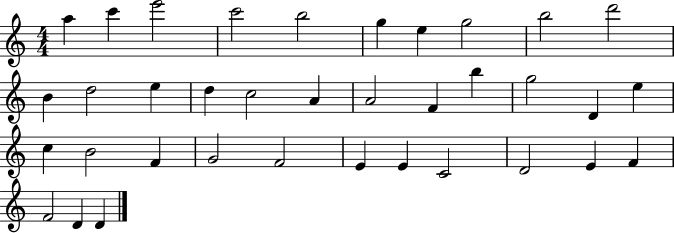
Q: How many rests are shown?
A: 0